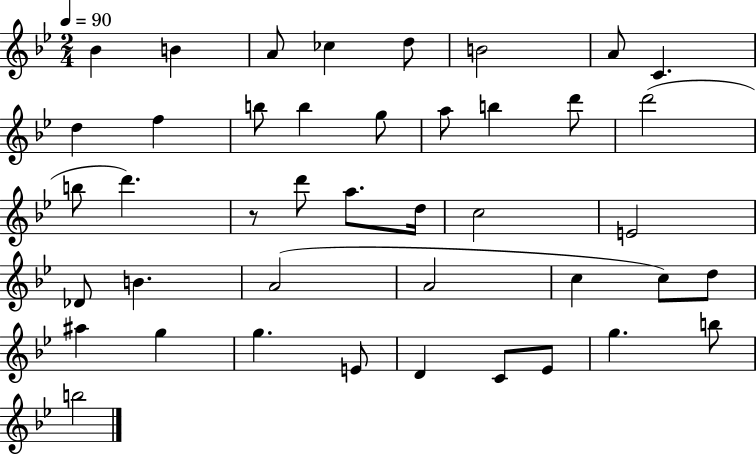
X:1
T:
M:2/4
L:1/8
Q:1/4=90
K:Bb
B2 =B2 | A _c2 d | =B4 | A C3 |
d2 f2 | =b =b2 g | a =b2 d' | (d'4 |
=b d'3) | z d' a3/2 d/2 | c4 | =E4 |
_D =B3 | (A4 | A4 | c2 c) d |
^a2 g2 | g3 =E | D2 C E | g3 =b |
=b4 |]